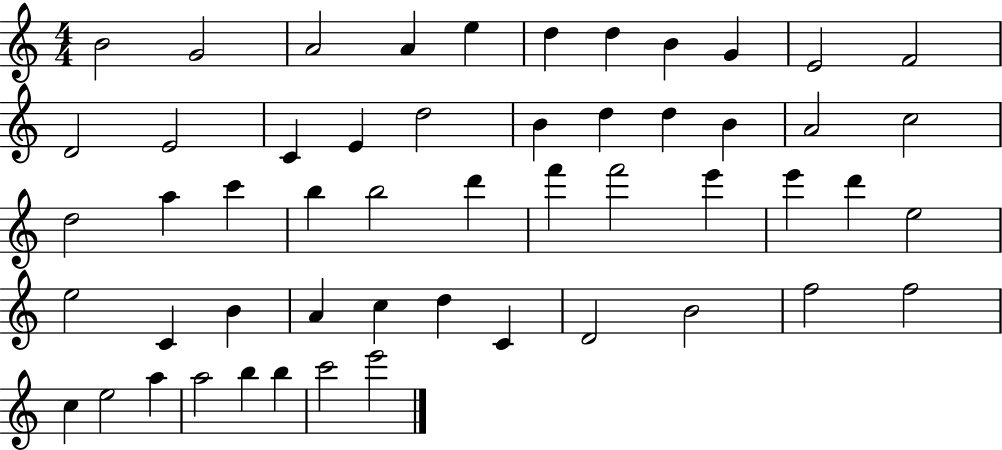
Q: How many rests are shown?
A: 0